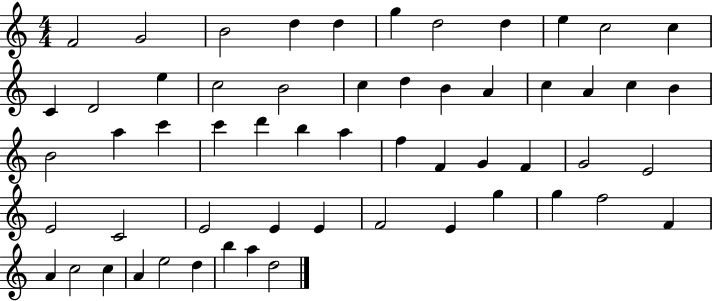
{
  \clef treble
  \numericTimeSignature
  \time 4/4
  \key c \major
  f'2 g'2 | b'2 d''4 d''4 | g''4 d''2 d''4 | e''4 c''2 c''4 | \break c'4 d'2 e''4 | c''2 b'2 | c''4 d''4 b'4 a'4 | c''4 a'4 c''4 b'4 | \break b'2 a''4 c'''4 | c'''4 d'''4 b''4 a''4 | f''4 f'4 g'4 f'4 | g'2 e'2 | \break e'2 c'2 | e'2 e'4 e'4 | f'2 e'4 g''4 | g''4 f''2 f'4 | \break a'4 c''2 c''4 | a'4 e''2 d''4 | b''4 a''4 d''2 | \bar "|."
}